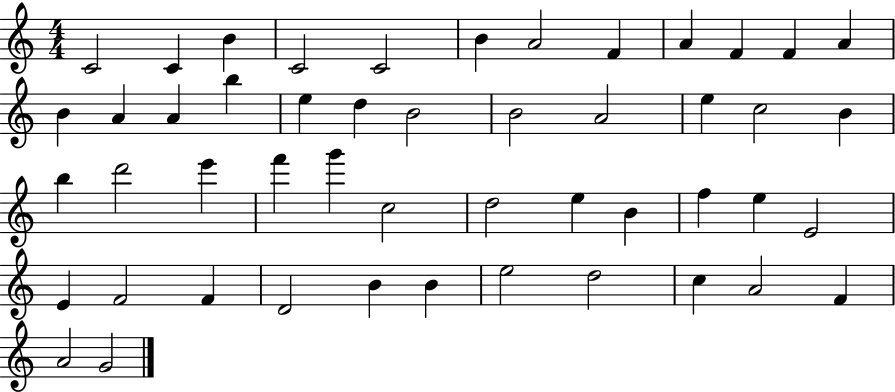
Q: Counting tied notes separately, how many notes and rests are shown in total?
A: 49